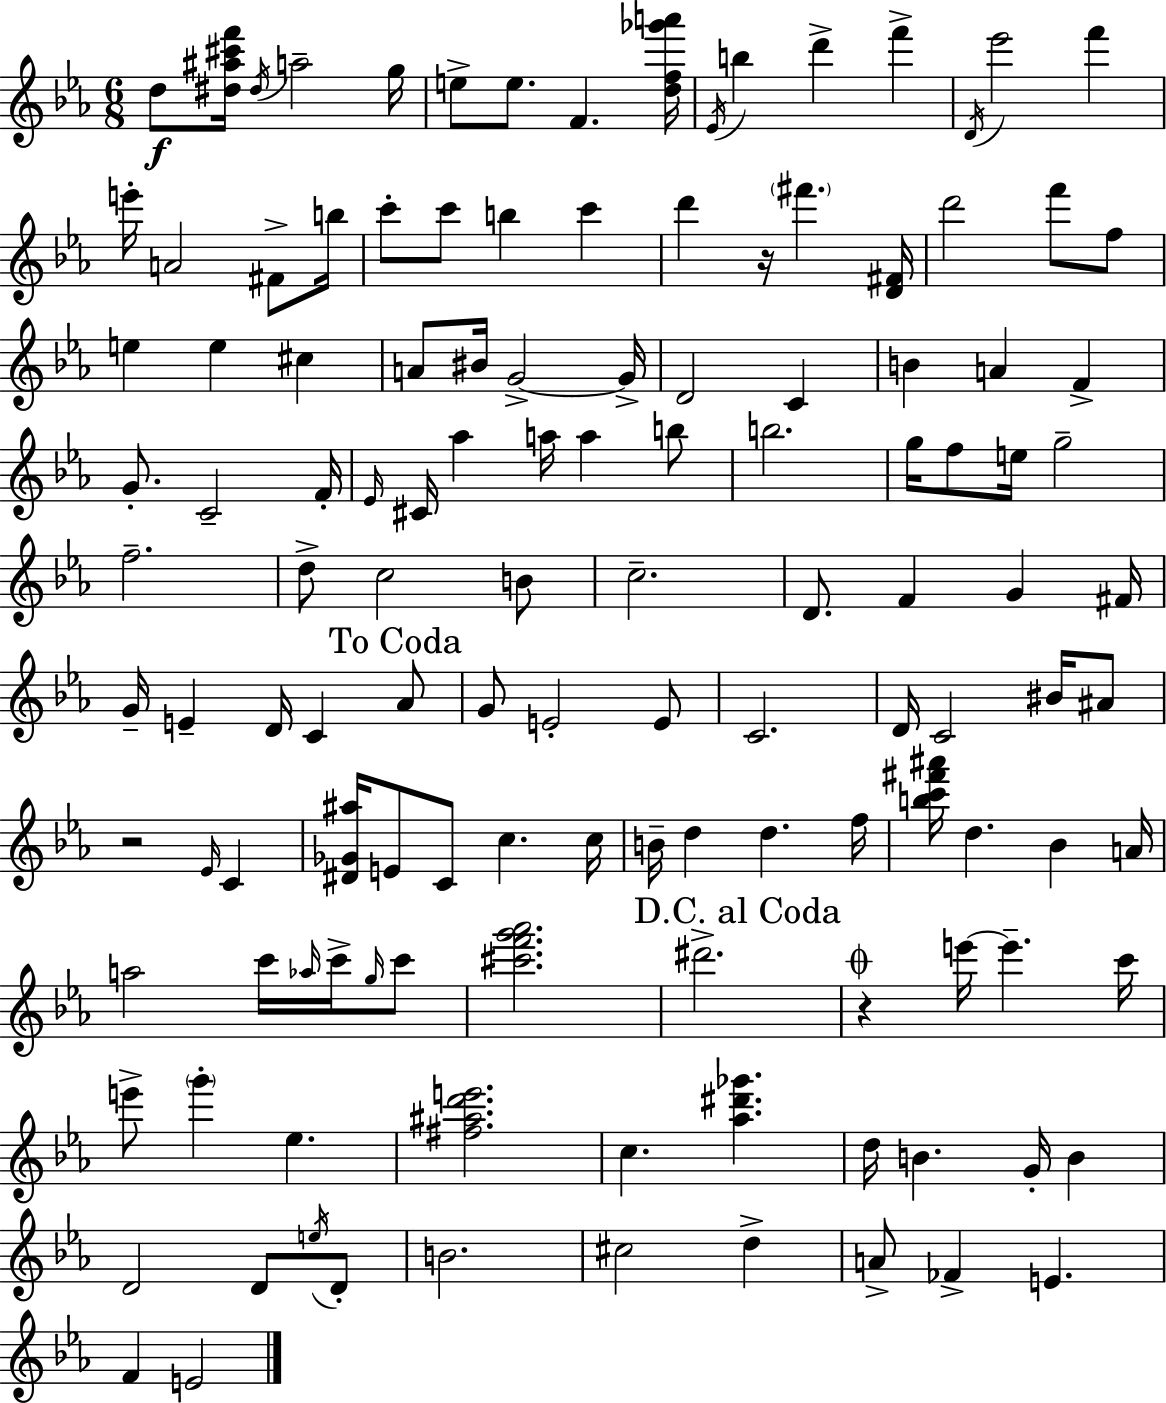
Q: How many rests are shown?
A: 3